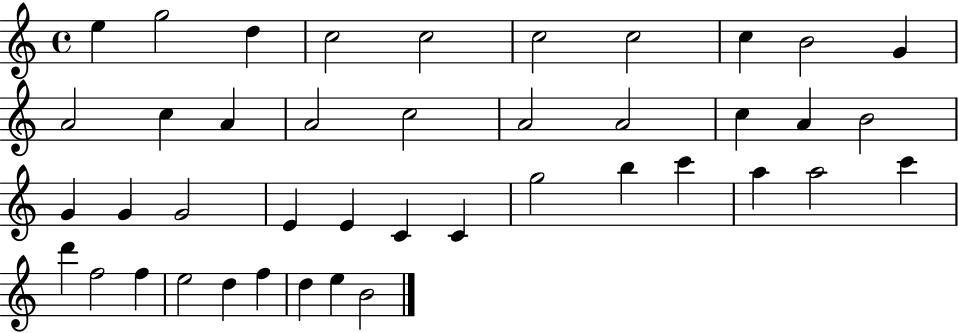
X:1
T:
M:C
L:1/8
K:C
e2 g4 d2 | c4 c4 | c4 c4 | c2 B4 G2 |
A4 c2 A2 | A4 c4 | A4 A4 | c2 A2 B4 |
G2 G2 G4 | E2 E2 C2 C2 | g4 b2 c'2 | a2 a4 c'2 |
d'2 f4 f2 | e4 d2 f2 | d2 e2 B4 |]